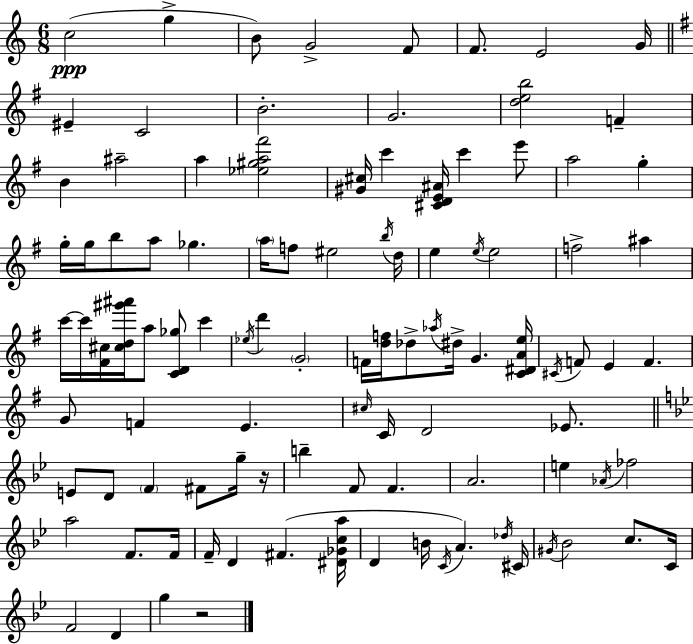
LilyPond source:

{
  \clef treble
  \numericTimeSignature
  \time 6/8
  \key a \minor
  c''2(\ppp g''4-> | b'8) g'2-> f'8 | f'8. e'2 g'16 | \bar "||" \break \key e \minor eis'4-- c'2 | b'2.-. | g'2. | <d'' e'' b''>2 f'4-- | \break b'4 ais''2-- | a''4 <ees'' gis'' a'' fis'''>2 | <gis' cis''>16 c'''4 <cis' d' e' ais'>16 c'''4 e'''8 | a''2 g''4-. | \break g''16-. g''16 b''8 a''8 ges''4. | \parenthesize a''16 f''8 eis''2 \acciaccatura { b''16 } d''16 | e''4 \acciaccatura { e''16 } e''2 | f''2-> ais''4 | \break c'''16~ c'''16 <fis' cis''>16 <cis'' d'' gis''' ais'''>16 a''8 <c' d' ges''>8 c'''4 | \acciaccatura { ees''16 } d'''4 \parenthesize g'2-. | f'16 <d'' f''>16 des''8-> \acciaccatura { aes''16 } dis''16-> g'4. <c' dis' a' e''>16 | \acciaccatura { cis'16 } f'8 e'4 f'4. | \break g'8 f'4 e'4. | \grace { cis''16 } c'16 d'2 ees'8. | \bar "||" \break \key g \minor e'8 d'8 \parenthesize f'4 fis'8 g''16-- r16 | b''4-- f'8 f'4. | a'2. | e''4 \acciaccatura { aes'16 } fes''2 | \break a''2 f'8. f'16 | f'16-- d'4 fis'4.( <dis' ges' c'' a''>16 | d'4 b'16 \acciaccatura { c'16 }) a'4. \acciaccatura { des''16 } cis'16 | \acciaccatura { gis'16 } bes'2 c''8. c'16 | \break f'2 d'4 | g''4 r2 | \bar "|."
}